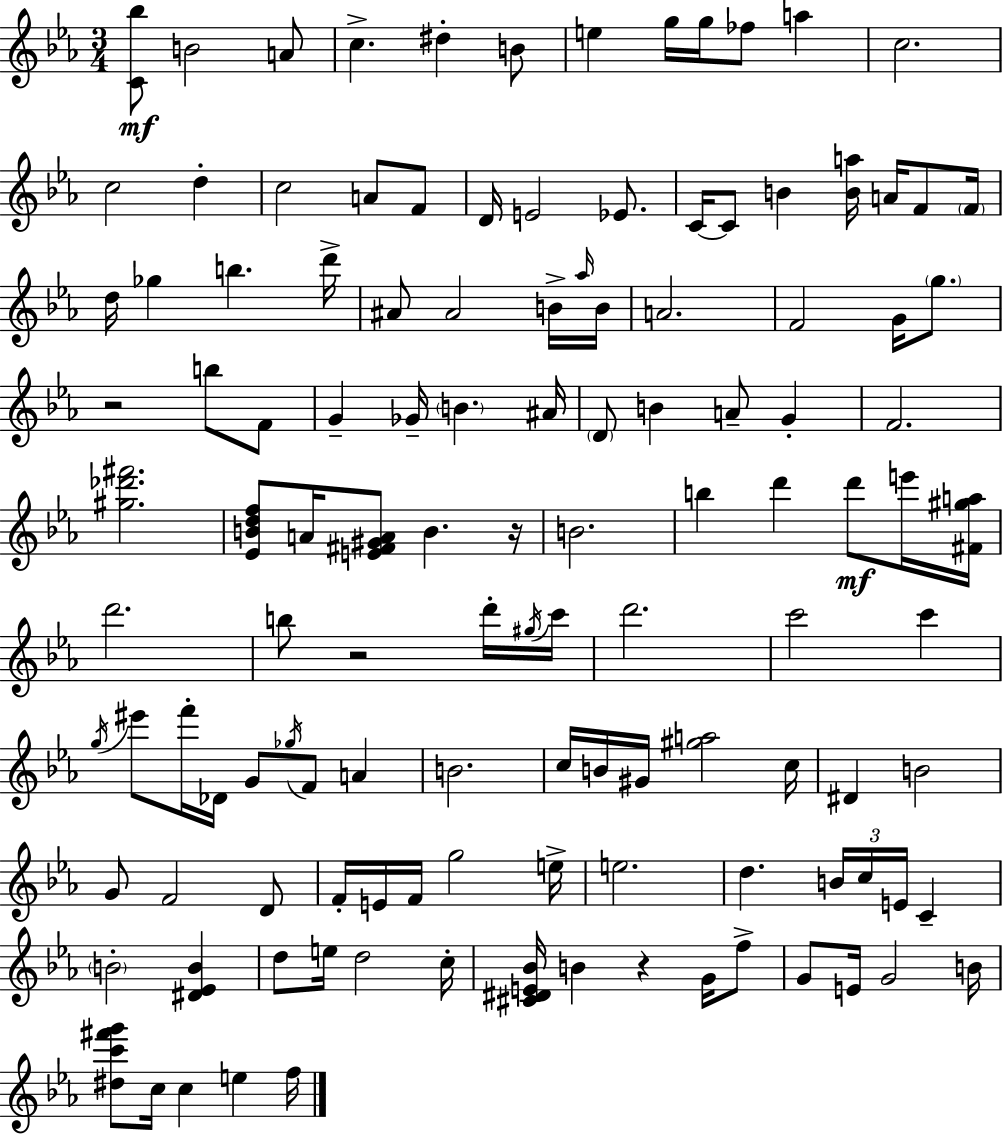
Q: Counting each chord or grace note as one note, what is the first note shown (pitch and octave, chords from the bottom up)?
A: [C4,Bb5]